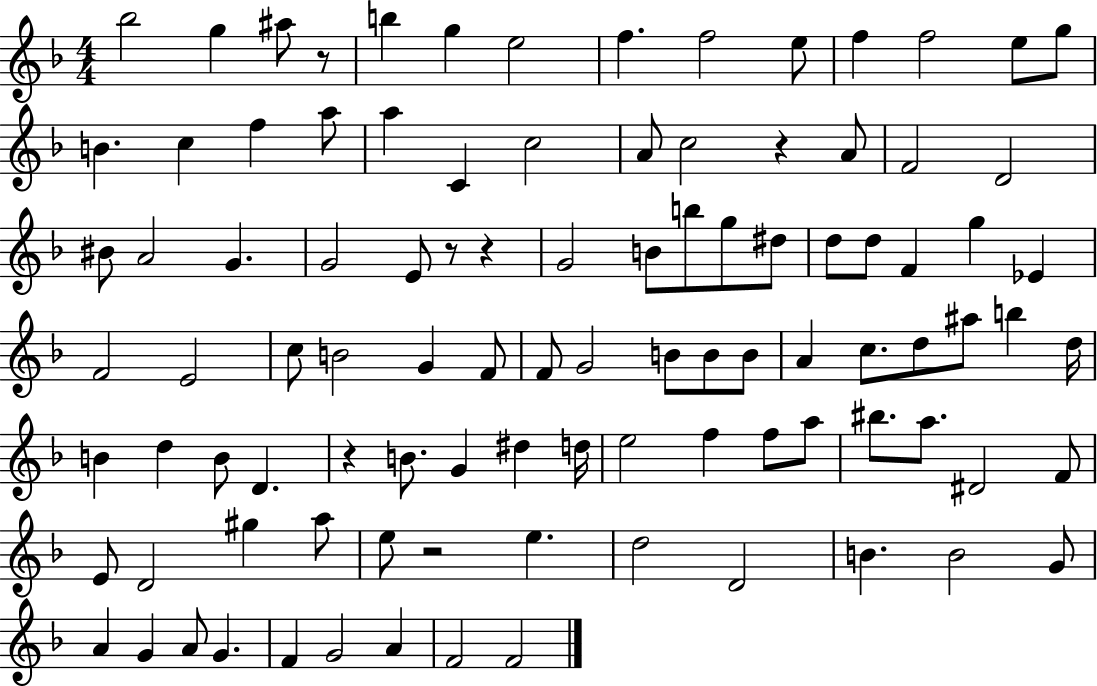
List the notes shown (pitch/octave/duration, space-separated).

Bb5/h G5/q A#5/e R/e B5/q G5/q E5/h F5/q. F5/h E5/e F5/q F5/h E5/e G5/e B4/q. C5/q F5/q A5/e A5/q C4/q C5/h A4/e C5/h R/q A4/e F4/h D4/h B#4/e A4/h G4/q. G4/h E4/e R/e R/q G4/h B4/e B5/e G5/e D#5/e D5/e D5/e F4/q G5/q Eb4/q F4/h E4/h C5/e B4/h G4/q F4/e F4/e G4/h B4/e B4/e B4/e A4/q C5/e. D5/e A#5/e B5/q D5/s B4/q D5/q B4/e D4/q. R/q B4/e. G4/q D#5/q D5/s E5/h F5/q F5/e A5/e B#5/e. A5/e. D#4/h F4/e E4/e D4/h G#5/q A5/e E5/e R/h E5/q. D5/h D4/h B4/q. B4/h G4/e A4/q G4/q A4/e G4/q. F4/q G4/h A4/q F4/h F4/h